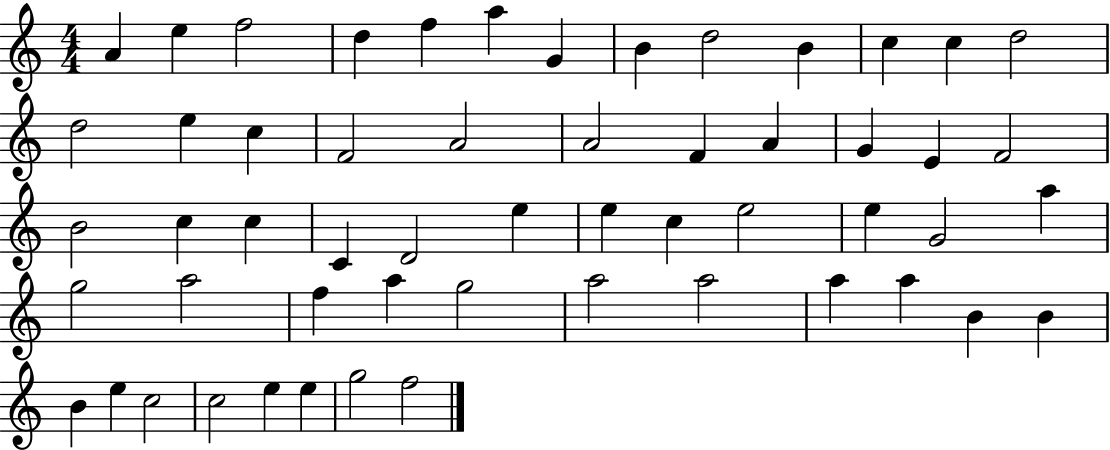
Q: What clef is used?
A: treble